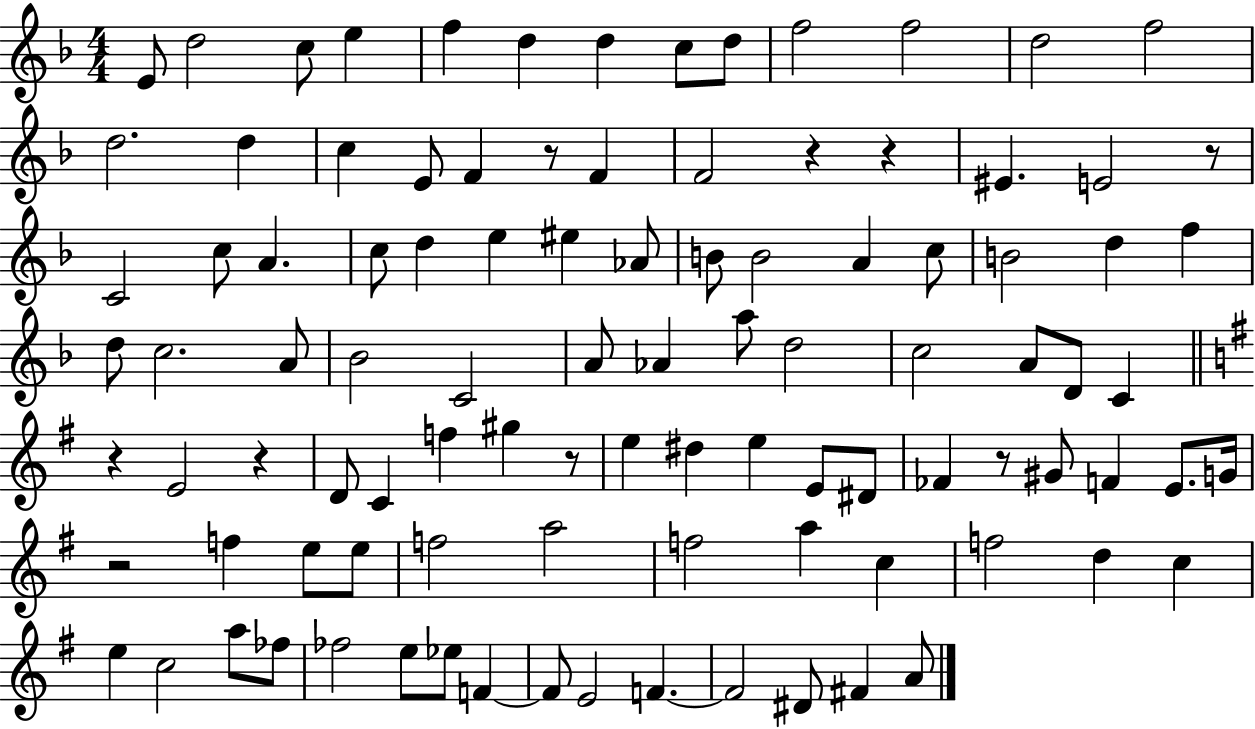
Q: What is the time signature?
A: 4/4